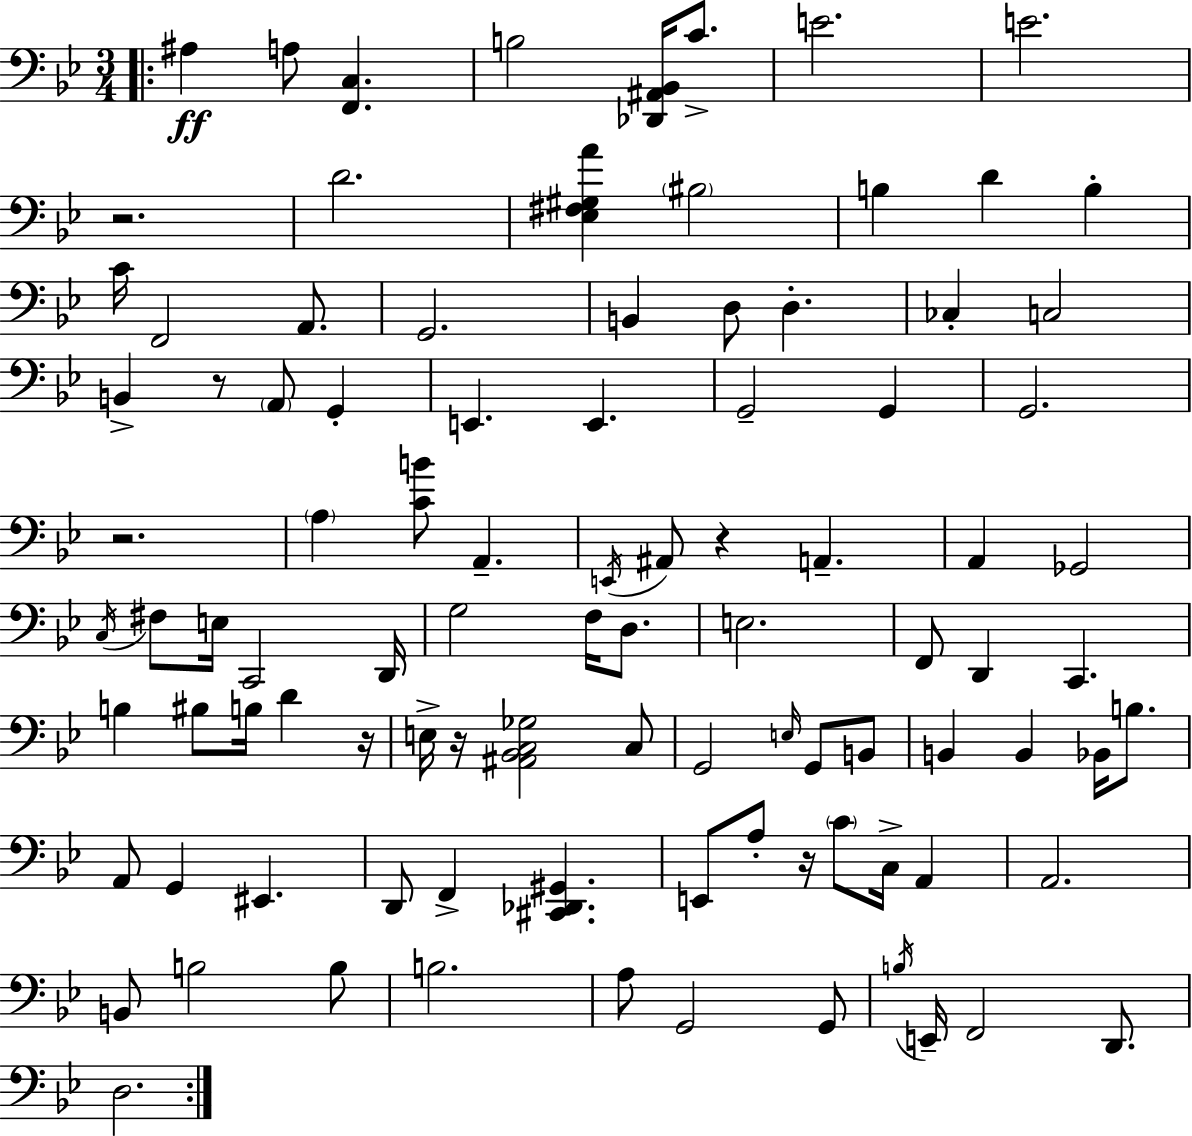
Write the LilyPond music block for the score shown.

{
  \clef bass
  \numericTimeSignature
  \time 3/4
  \key g \minor
  \repeat volta 2 { \bar ".|:" ais4\ff a8 <f, c>4. | b2 <des, ais, bes,>16 c'8.-> | e'2. | e'2. | \break r2. | d'2. | <ees fis gis a'>4 \parenthesize bis2 | b4 d'4 b4-. | \break c'16 f,2 a,8. | g,2. | b,4 d8 d4.-. | ces4-. c2 | \break b,4-> r8 \parenthesize a,8 g,4-. | e,4. e,4. | g,2-- g,4 | g,2. | \break r2. | \parenthesize a4 <c' b'>8 a,4.-- | \acciaccatura { e,16 } ais,8 r4 a,4.-- | a,4 ges,2 | \break \acciaccatura { c16 } fis8 e16 c,2 d,16 | g2 f16 d8. | e2. | f,8 d,4 c,4. | \break b4 bis8 b16 d'4 r16 | e16-> r16 <ais, bes, c ges>2 c8 | g,2 \grace { e16 } g,8 b,8 | b,4 b,4 bes,16 b8. | \break a,8 g,4 eis,4. | d,8 f,4-> <cis, des, gis,>4. | e,8 a8-. r16 \parenthesize c'8 c16-> a,4 | a,2. | \break b,8 b2 b8 | b2. | a8 g,2 g,8 | \acciaccatura { b16 } e,16-- f,2 d,8. | \break d2. | }
}